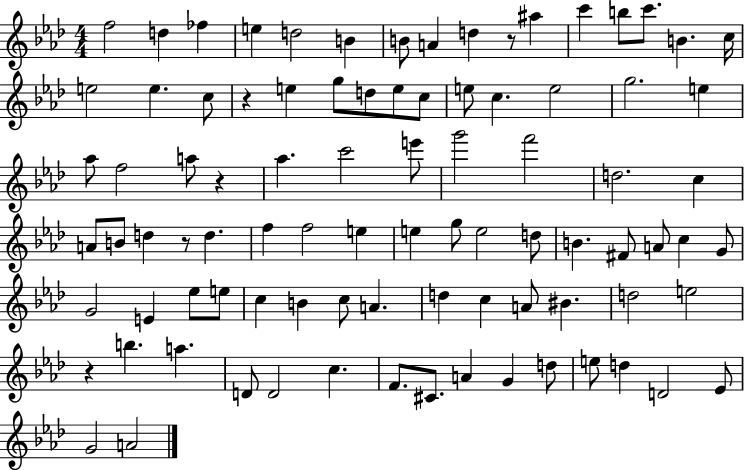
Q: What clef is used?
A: treble